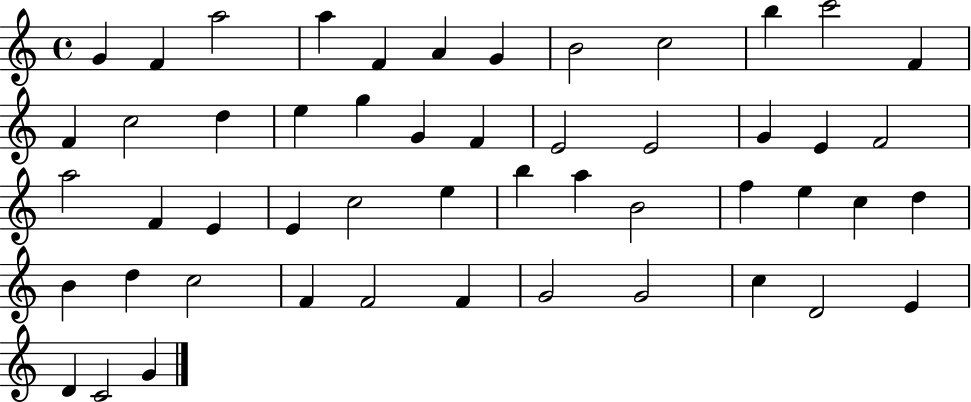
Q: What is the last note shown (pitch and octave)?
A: G4